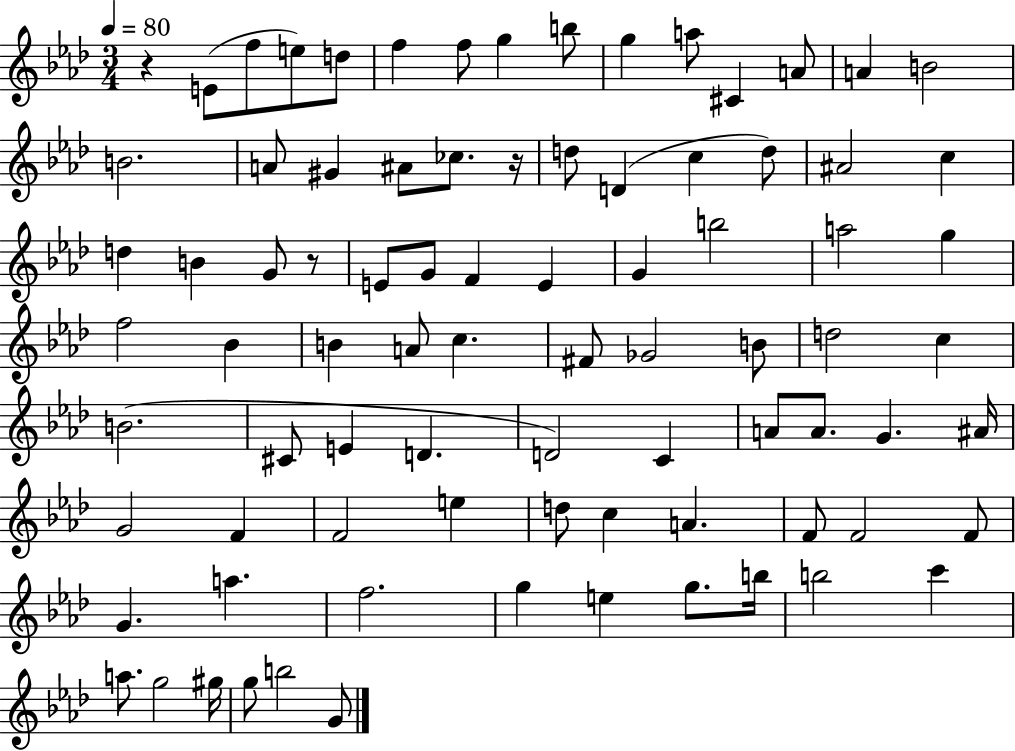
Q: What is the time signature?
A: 3/4